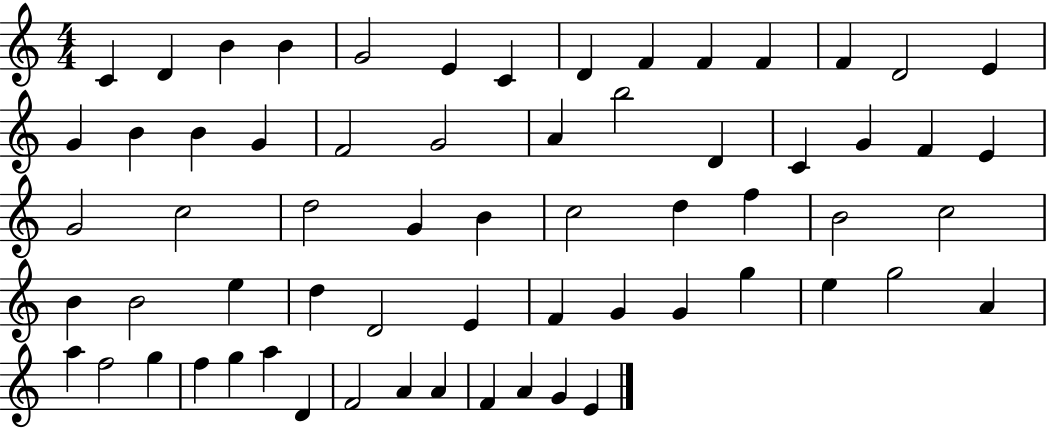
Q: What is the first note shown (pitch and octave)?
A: C4